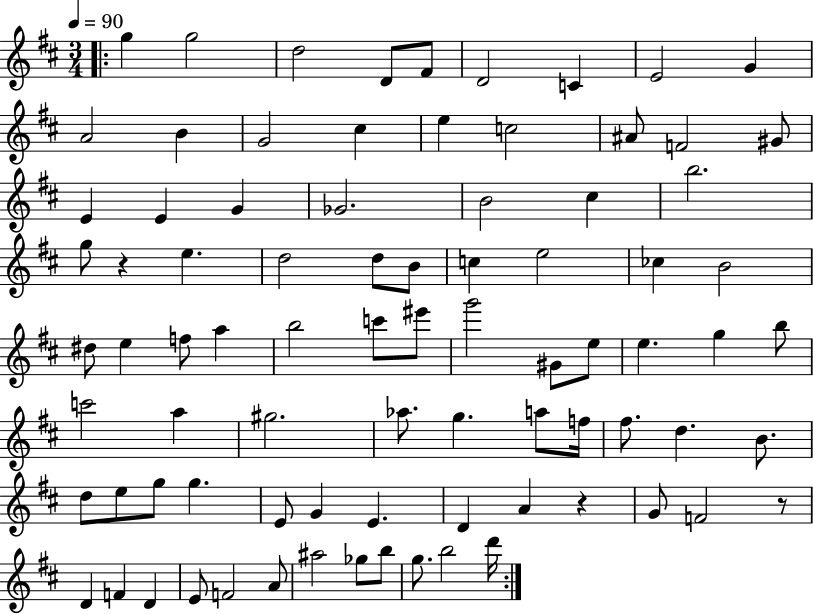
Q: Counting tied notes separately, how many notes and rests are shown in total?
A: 83